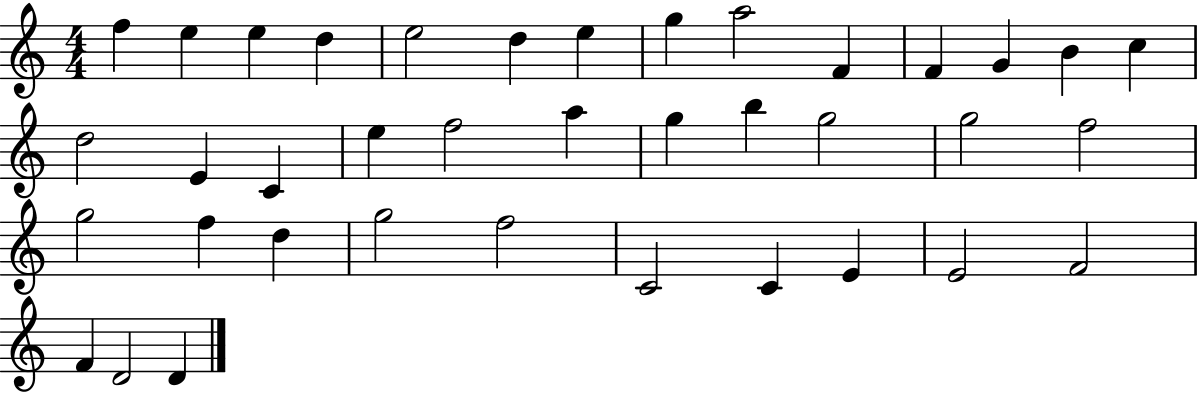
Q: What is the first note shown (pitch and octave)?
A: F5